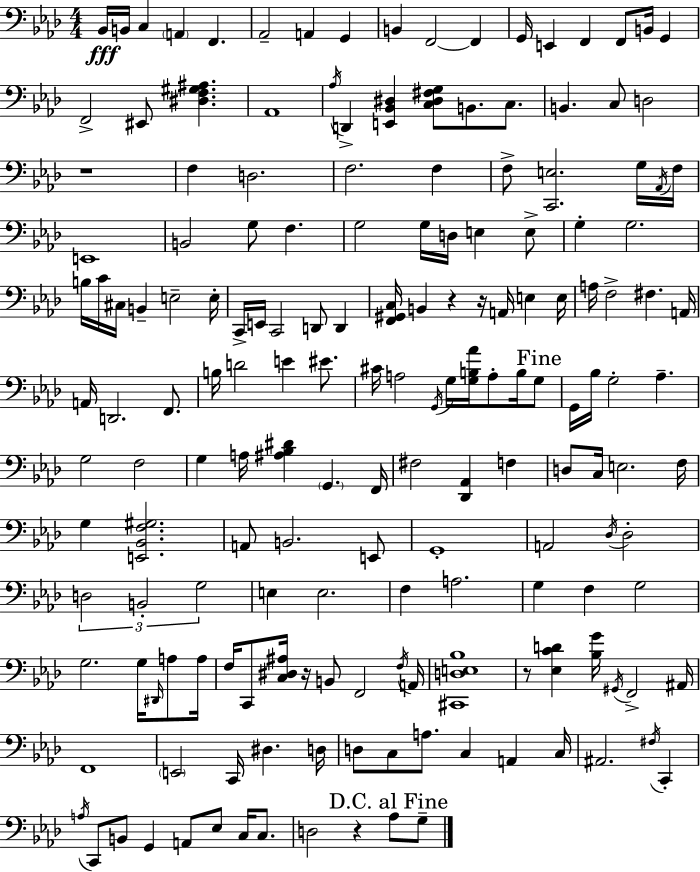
X:1
T:
M:4/4
L:1/8
K:Fm clef=bass
!fff!B,,/2 =B,,/2 C,2 =A,,2 F,,3 | !tenuto!A,,4 =A,,2 G,,2 | =B,,2 F,,4- F,,2 | G,,/2 =E,,2 F,,2 F,, =B,,/2 G,,2 |
!accent!F,,4 ^E,, [^D,F,^G,^A,]3 | A,,8 | {/A,/2} !accent!=D,,2 [=E,,B,,^D,]2 [C,^D,^F,G,] =B,,3/2 C,3/2 | =B,,3 C, =D,4 |
z8 | F,2 =D,6 | F,6 F,2 | !accent!F, [C,,=E,]6 G,/2 {/A,,/2} F,/2 |
=E,,8 | =B,,4 G, F,3 | G,4 G,/2 =D,/2 =E,2 !accent!=E, | .G,2 G,6 |
=B,/2 C/2 ^C,/2 !tenuto!=B,,2 !tenuto!=E,4 .=E,/2 | !accent!C,,/2 =E,,/2 C,,4 =D,, =D,,2 | [F,,^G,,C,]/2 =B,,2 z2 z/2 =A,,/2 =E,2 =E,/2 | =A,/2 !accent!F,4 ^F,3 =A,,/2 |
=A,,/2 =D,,6 F,,3/2 | =B,/2 =D4 =E2 ^E3/2 | ^C/2 =A,4 {/G,,/2} G,/2 [G,=B,_A]/2 .=A, =B,/2 G, "^Fine"| G,,/2 B,/2 .G,4 !tenuto!A,3 |
G,4 F,4 | G,2 =A,/2 [^A,B,^D]2 G,,3 F,,/2 | ^F,4 [D,,A,,]2 =F,2 | =D, C,/2 =E,6 F,/2 |
G,2 [=E,,B,,F,^G,]6 | =A,, =B,,6 =E,, | .G,,8 | =A,,4 {/D,/2} .D,4 |
(3=D,4 .=B,,4 G,4 | =E,2 =E,6 | F,2 =A,6 | G,2 F,2 G,4 |
G,6 G,/2 {^D,,/2} =A, =A,/2 | F,/2 C,, [C,^D,^A,]/2 z/2 =B,, F,,4 {/F,/2} =A,,/2 | [^C,,=D,=E,B,]8 | z [E,C=D]2 [B,G]/2 {/^G,,/2} !accent!F,,4 ^A,,/2 |
F,,8 | =E,,4 C,,/2 ^D,3 =D,/2 | =D, C, =A,3/2 C,2 =A,,2 C,/2 | ^A,,6 {/^F,/2} .C,,2 |
{/=A,/2} C,, =B,, G,,2 =A,, E, C,/2 C,3/2 | =D,4 z2 A, !tenuto!G, "^D.C. al Fine"|]